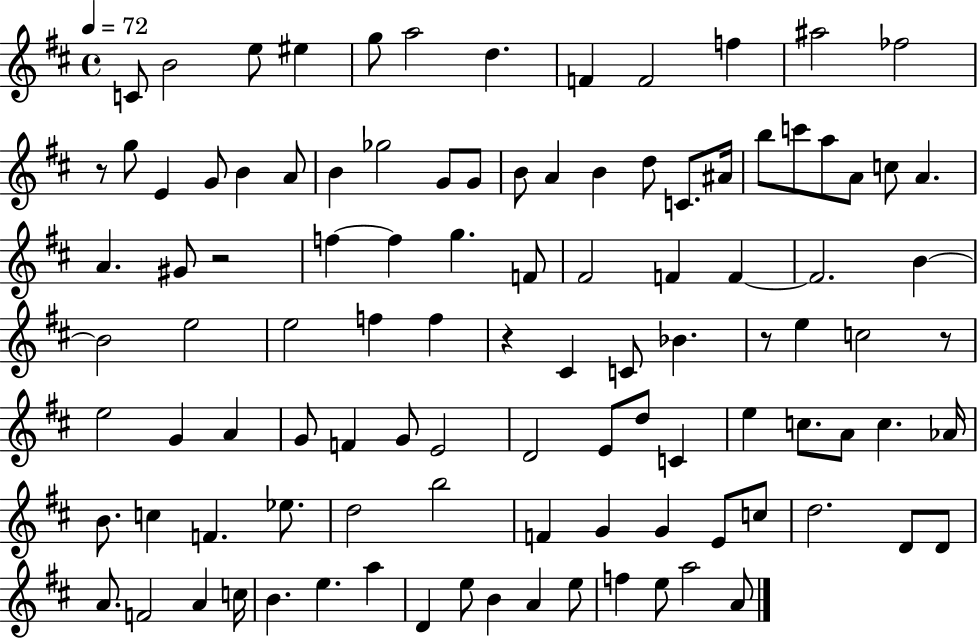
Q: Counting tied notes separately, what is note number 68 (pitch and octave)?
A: A4